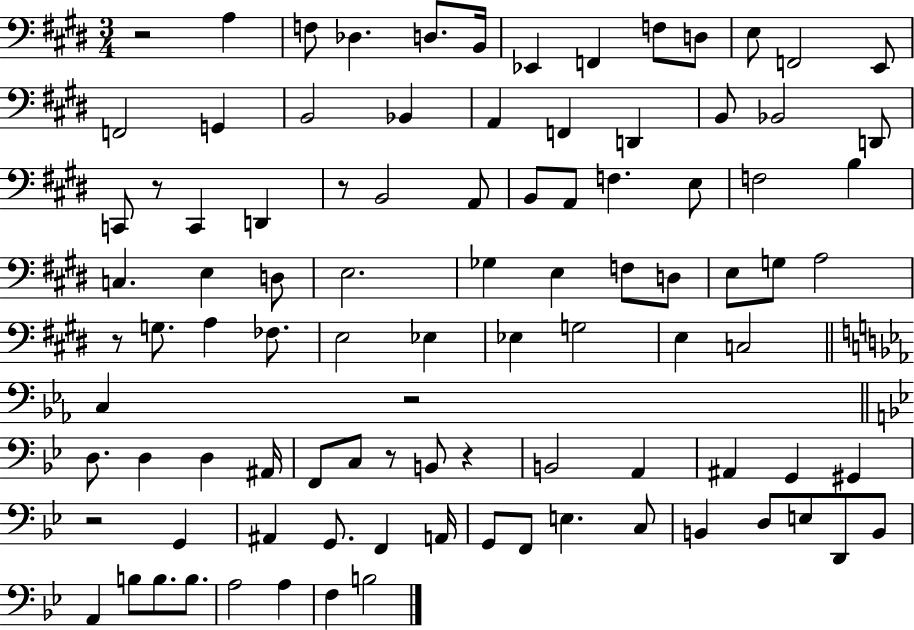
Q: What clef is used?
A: bass